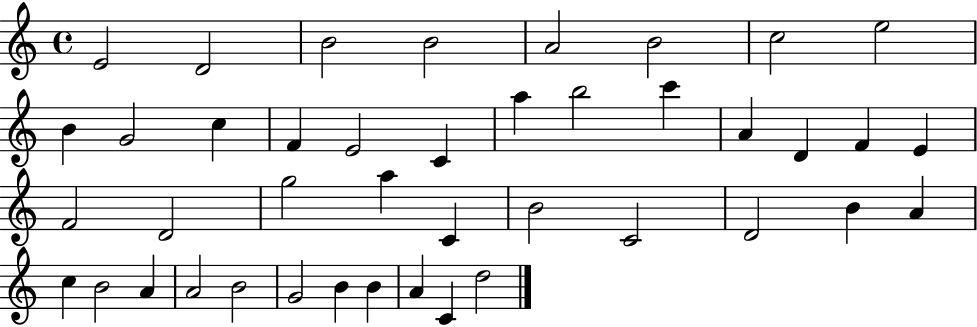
E4/h D4/h B4/h B4/h A4/h B4/h C5/h E5/h B4/q G4/h C5/q F4/q E4/h C4/q A5/q B5/h C6/q A4/q D4/q F4/q E4/q F4/h D4/h G5/h A5/q C4/q B4/h C4/h D4/h B4/q A4/q C5/q B4/h A4/q A4/h B4/h G4/h B4/q B4/q A4/q C4/q D5/h